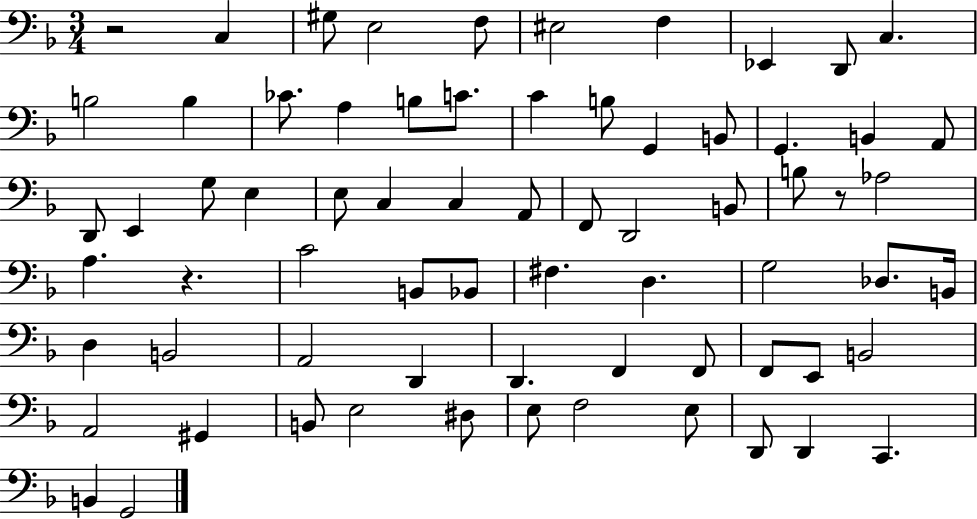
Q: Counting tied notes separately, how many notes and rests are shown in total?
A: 70